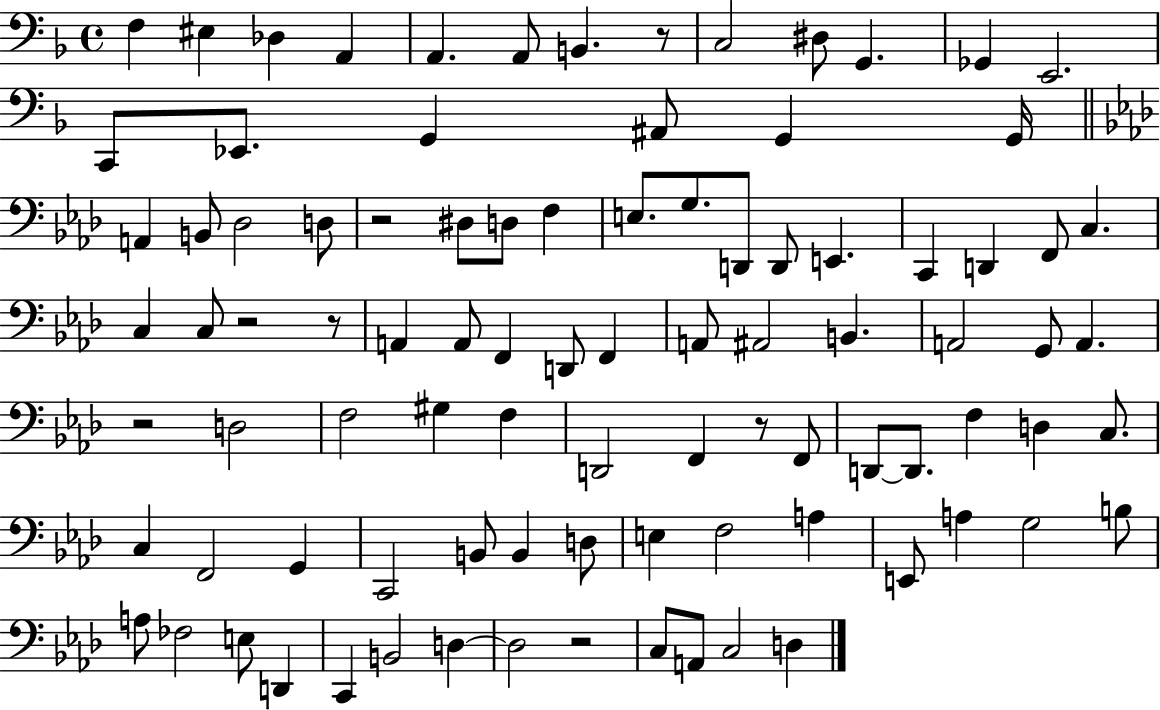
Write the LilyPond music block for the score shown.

{
  \clef bass
  \time 4/4
  \defaultTimeSignature
  \key f \major
  f4 eis4 des4 a,4 | a,4. a,8 b,4. r8 | c2 dis8 g,4. | ges,4 e,2. | \break c,8 ees,8. g,4 ais,8 g,4 g,16 | \bar "||" \break \key aes \major a,4 b,8 des2 d8 | r2 dis8 d8 f4 | e8. g8. d,8 d,8 e,4. | c,4 d,4 f,8 c4. | \break c4 c8 r2 r8 | a,4 a,8 f,4 d,8 f,4 | a,8 ais,2 b,4. | a,2 g,8 a,4. | \break r2 d2 | f2 gis4 f4 | d,2 f,4 r8 f,8 | d,8~ d,8. f4 d4 c8. | \break c4 f,2 g,4 | c,2 b,8 b,4 d8 | e4 f2 a4 | e,8 a4 g2 b8 | \break a8 fes2 e8 d,4 | c,4 b,2 d4~ | d2 r2 | c8 a,8 c2 d4 | \break \bar "|."
}